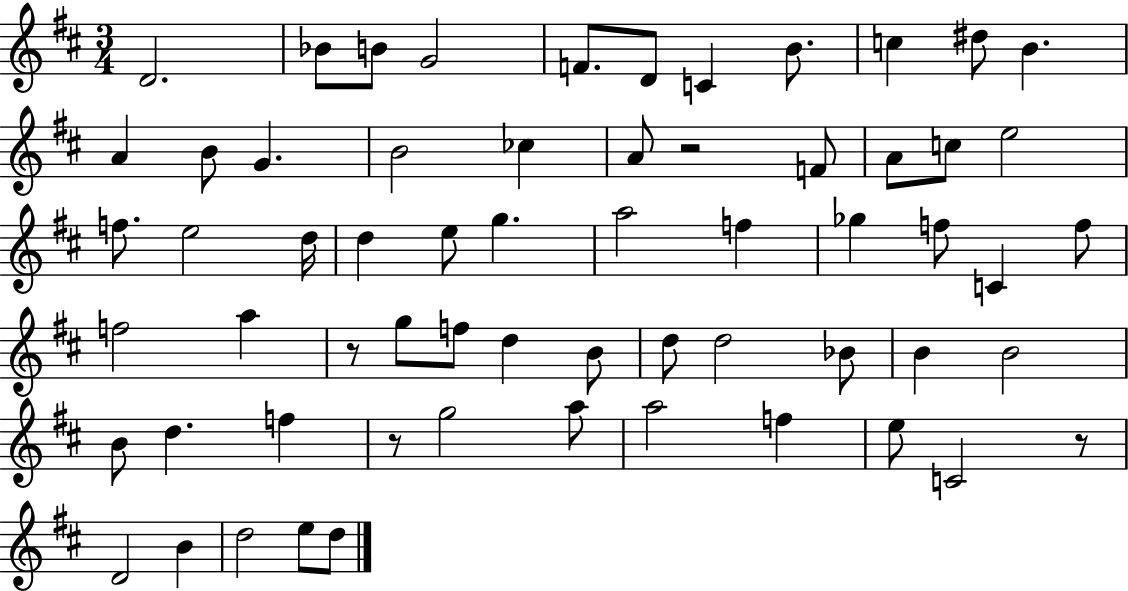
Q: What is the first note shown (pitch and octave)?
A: D4